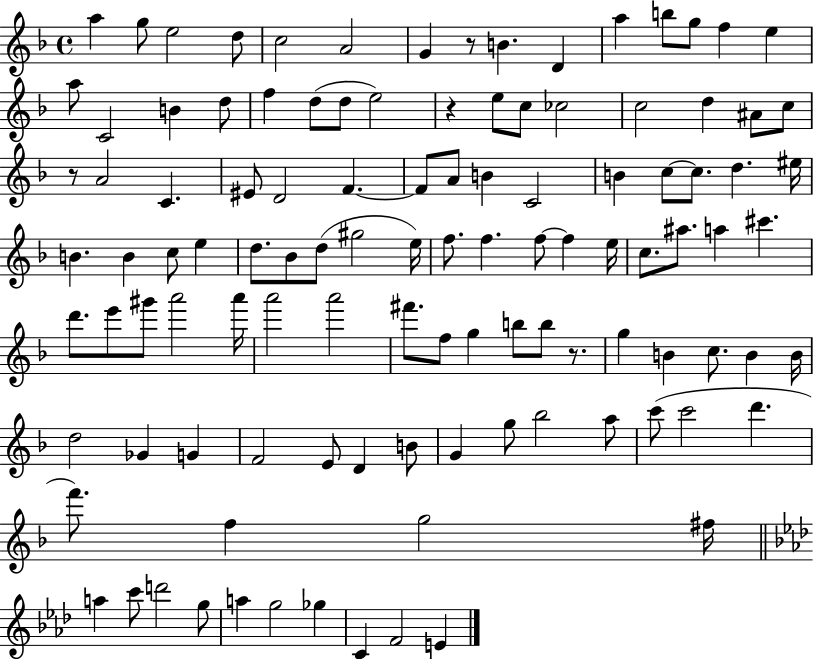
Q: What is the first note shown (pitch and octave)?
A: A5